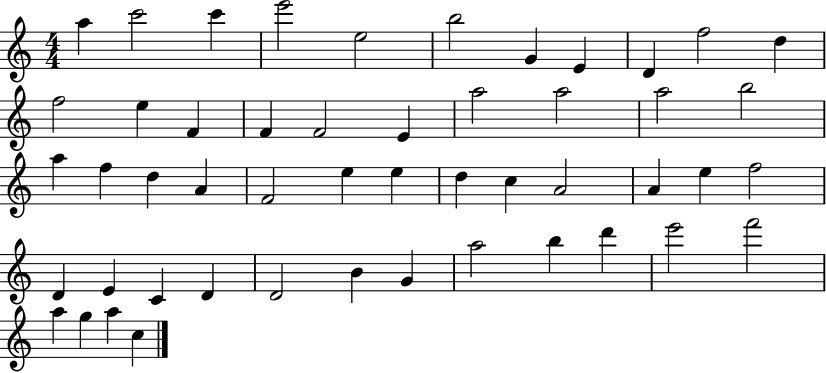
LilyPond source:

{
  \clef treble
  \numericTimeSignature
  \time 4/4
  \key c \major
  a''4 c'''2 c'''4 | e'''2 e''2 | b''2 g'4 e'4 | d'4 f''2 d''4 | \break f''2 e''4 f'4 | f'4 f'2 e'4 | a''2 a''2 | a''2 b''2 | \break a''4 f''4 d''4 a'4 | f'2 e''4 e''4 | d''4 c''4 a'2 | a'4 e''4 f''2 | \break d'4 e'4 c'4 d'4 | d'2 b'4 g'4 | a''2 b''4 d'''4 | e'''2 f'''2 | \break a''4 g''4 a''4 c''4 | \bar "|."
}